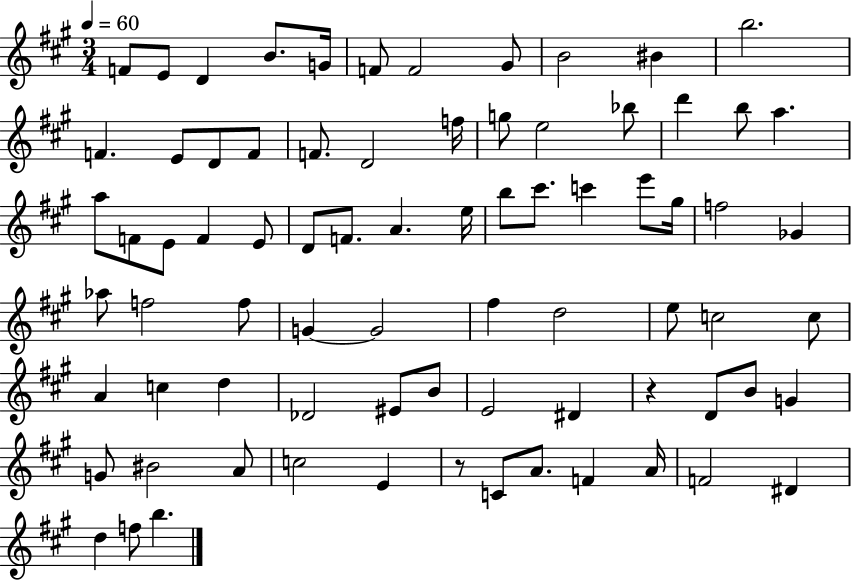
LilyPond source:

{
  \clef treble
  \numericTimeSignature
  \time 3/4
  \key a \major
  \tempo 4 = 60
  f'8 e'8 d'4 b'8. g'16 | f'8 f'2 gis'8 | b'2 bis'4 | b''2. | \break f'4. e'8 d'8 f'8 | f'8. d'2 f''16 | g''8 e''2 bes''8 | d'''4 b''8 a''4. | \break a''8 f'8 e'8 f'4 e'8 | d'8 f'8. a'4. e''16 | b''8 cis'''8. c'''4 e'''8 gis''16 | f''2 ges'4 | \break aes''8 f''2 f''8 | g'4~ g'2 | fis''4 d''2 | e''8 c''2 c''8 | \break a'4 c''4 d''4 | des'2 eis'8 b'8 | e'2 dis'4 | r4 d'8 b'8 g'4 | \break g'8 bis'2 a'8 | c''2 e'4 | r8 c'8 a'8. f'4 a'16 | f'2 dis'4 | \break d''4 f''8 b''4. | \bar "|."
}